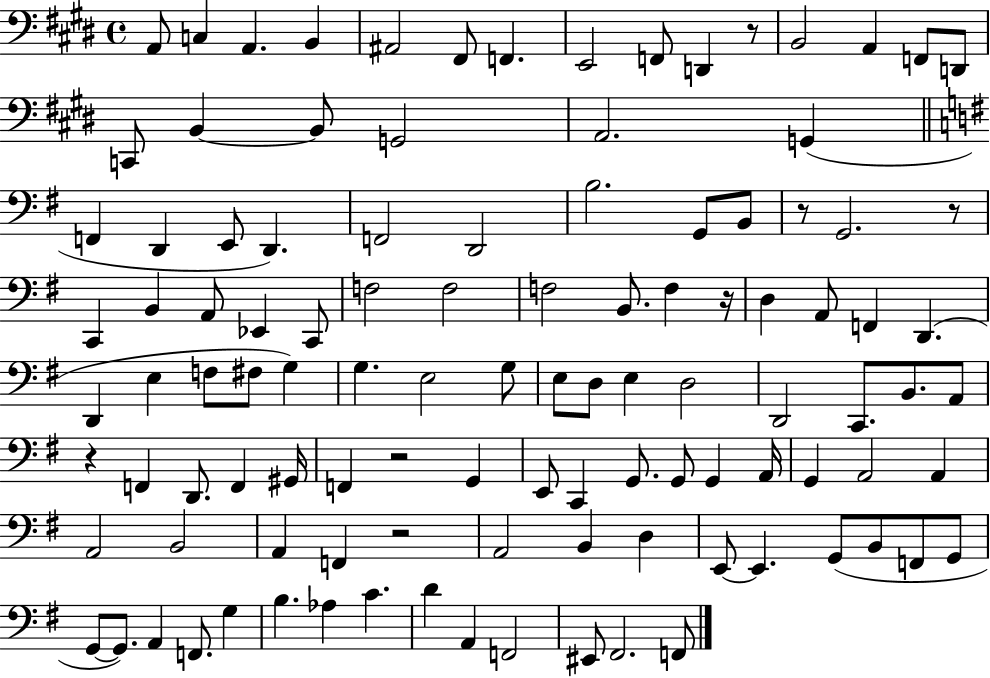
{
  \clef bass
  \time 4/4
  \defaultTimeSignature
  \key e \major
  a,8 c4 a,4. b,4 | ais,2 fis,8 f,4. | e,2 f,8 d,4 r8 | b,2 a,4 f,8 d,8 | \break c,8 b,4~ b,8 g,2 | a,2. g,4( | \bar "||" \break \key g \major f,4 d,4 e,8 d,4.) | f,2 d,2 | b2. g,8 b,8 | r8 g,2. r8 | \break c,4 b,4 a,8 ees,4 c,8 | f2 f2 | f2 b,8. f4 r16 | d4 a,8 f,4 d,4.( | \break d,4 e4 f8 fis8 g4) | g4. e2 g8 | e8 d8 e4 d2 | d,2 c,8. b,8. a,8 | \break r4 f,4 d,8. f,4 gis,16 | f,4 r2 g,4 | e,8 c,4 g,8. g,8 g,4 a,16 | g,4 a,2 a,4 | \break a,2 b,2 | a,4 f,4 r2 | a,2 b,4 d4 | e,8~ e,4. g,8( b,8 f,8 g,8 | \break g,8~ g,8.) a,4 f,8. g4 | b4. aes4 c'4. | d'4 a,4 f,2 | eis,8 fis,2. f,8 | \break \bar "|."
}